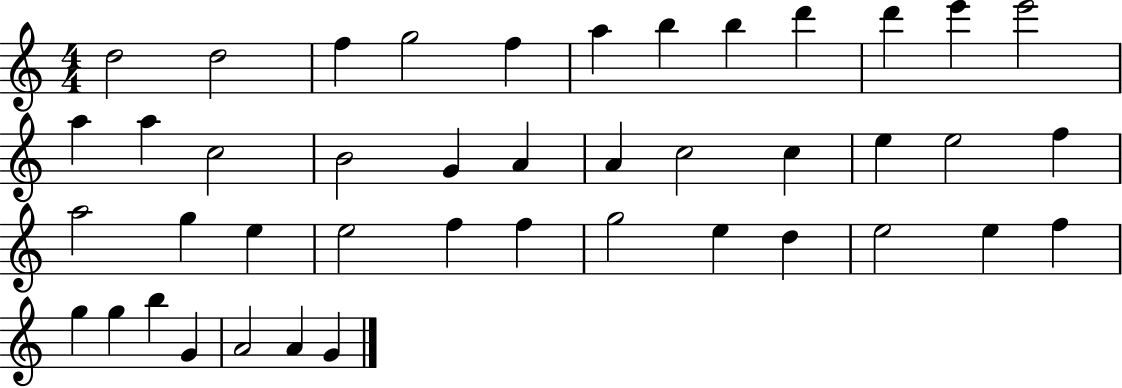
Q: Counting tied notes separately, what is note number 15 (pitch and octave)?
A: C5